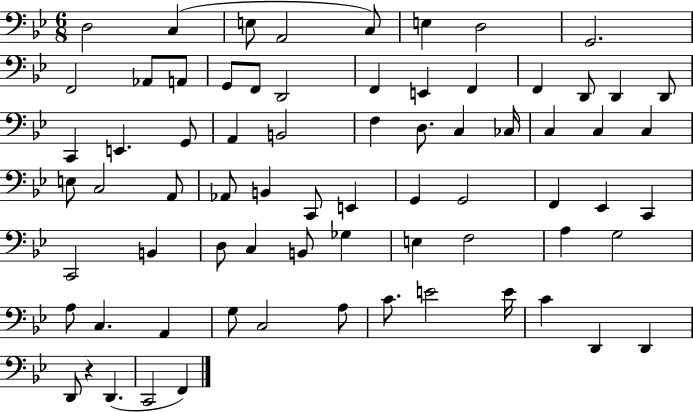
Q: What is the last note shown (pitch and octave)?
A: F2